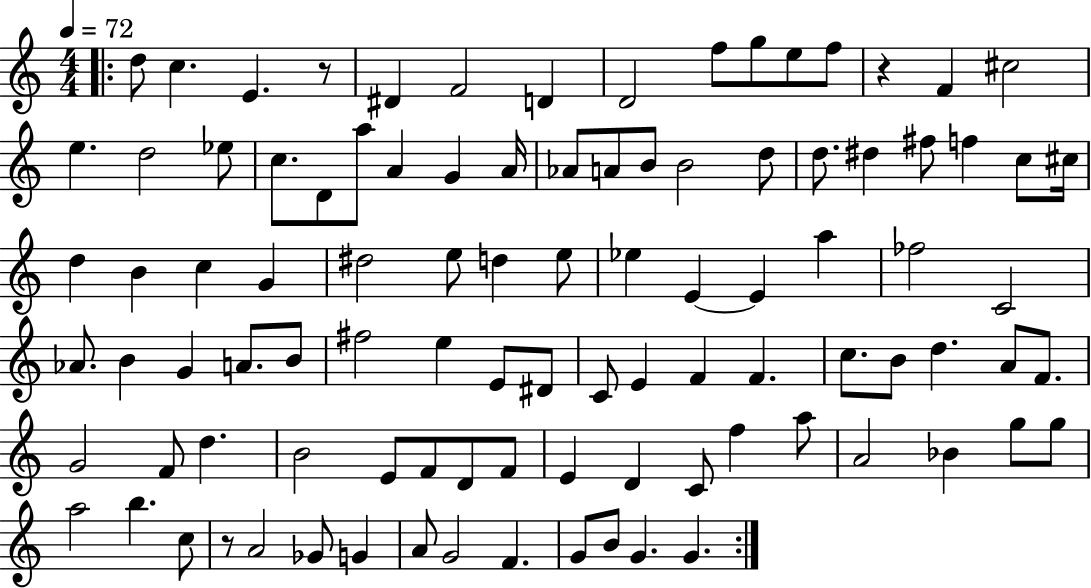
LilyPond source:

{
  \clef treble
  \numericTimeSignature
  \time 4/4
  \key c \major
  \tempo 4 = 72
  \repeat volta 2 { \bar ".|:" d''8 c''4. e'4. r8 | dis'4 f'2 d'4 | d'2 f''8 g''8 e''8 f''8 | r4 f'4 cis''2 | \break e''4. d''2 ees''8 | c''8. d'8 a''8 a'4 g'4 a'16 | aes'8 a'8 b'8 b'2 d''8 | d''8. dis''4 fis''8 f''4 c''8 cis''16 | \break d''4 b'4 c''4 g'4 | dis''2 e''8 d''4 e''8 | ees''4 e'4~ e'4 a''4 | fes''2 c'2 | \break aes'8. b'4 g'4 a'8. b'8 | fis''2 e''4 e'8 dis'8 | c'8 e'4 f'4 f'4. | c''8. b'8 d''4. a'8 f'8. | \break g'2 f'8 d''4. | b'2 e'8 f'8 d'8 f'8 | e'4 d'4 c'8 f''4 a''8 | a'2 bes'4 g''8 g''8 | \break a''2 b''4. c''8 | r8 a'2 ges'8 g'4 | a'8 g'2 f'4. | g'8 b'8 g'4. g'4. | \break }
}